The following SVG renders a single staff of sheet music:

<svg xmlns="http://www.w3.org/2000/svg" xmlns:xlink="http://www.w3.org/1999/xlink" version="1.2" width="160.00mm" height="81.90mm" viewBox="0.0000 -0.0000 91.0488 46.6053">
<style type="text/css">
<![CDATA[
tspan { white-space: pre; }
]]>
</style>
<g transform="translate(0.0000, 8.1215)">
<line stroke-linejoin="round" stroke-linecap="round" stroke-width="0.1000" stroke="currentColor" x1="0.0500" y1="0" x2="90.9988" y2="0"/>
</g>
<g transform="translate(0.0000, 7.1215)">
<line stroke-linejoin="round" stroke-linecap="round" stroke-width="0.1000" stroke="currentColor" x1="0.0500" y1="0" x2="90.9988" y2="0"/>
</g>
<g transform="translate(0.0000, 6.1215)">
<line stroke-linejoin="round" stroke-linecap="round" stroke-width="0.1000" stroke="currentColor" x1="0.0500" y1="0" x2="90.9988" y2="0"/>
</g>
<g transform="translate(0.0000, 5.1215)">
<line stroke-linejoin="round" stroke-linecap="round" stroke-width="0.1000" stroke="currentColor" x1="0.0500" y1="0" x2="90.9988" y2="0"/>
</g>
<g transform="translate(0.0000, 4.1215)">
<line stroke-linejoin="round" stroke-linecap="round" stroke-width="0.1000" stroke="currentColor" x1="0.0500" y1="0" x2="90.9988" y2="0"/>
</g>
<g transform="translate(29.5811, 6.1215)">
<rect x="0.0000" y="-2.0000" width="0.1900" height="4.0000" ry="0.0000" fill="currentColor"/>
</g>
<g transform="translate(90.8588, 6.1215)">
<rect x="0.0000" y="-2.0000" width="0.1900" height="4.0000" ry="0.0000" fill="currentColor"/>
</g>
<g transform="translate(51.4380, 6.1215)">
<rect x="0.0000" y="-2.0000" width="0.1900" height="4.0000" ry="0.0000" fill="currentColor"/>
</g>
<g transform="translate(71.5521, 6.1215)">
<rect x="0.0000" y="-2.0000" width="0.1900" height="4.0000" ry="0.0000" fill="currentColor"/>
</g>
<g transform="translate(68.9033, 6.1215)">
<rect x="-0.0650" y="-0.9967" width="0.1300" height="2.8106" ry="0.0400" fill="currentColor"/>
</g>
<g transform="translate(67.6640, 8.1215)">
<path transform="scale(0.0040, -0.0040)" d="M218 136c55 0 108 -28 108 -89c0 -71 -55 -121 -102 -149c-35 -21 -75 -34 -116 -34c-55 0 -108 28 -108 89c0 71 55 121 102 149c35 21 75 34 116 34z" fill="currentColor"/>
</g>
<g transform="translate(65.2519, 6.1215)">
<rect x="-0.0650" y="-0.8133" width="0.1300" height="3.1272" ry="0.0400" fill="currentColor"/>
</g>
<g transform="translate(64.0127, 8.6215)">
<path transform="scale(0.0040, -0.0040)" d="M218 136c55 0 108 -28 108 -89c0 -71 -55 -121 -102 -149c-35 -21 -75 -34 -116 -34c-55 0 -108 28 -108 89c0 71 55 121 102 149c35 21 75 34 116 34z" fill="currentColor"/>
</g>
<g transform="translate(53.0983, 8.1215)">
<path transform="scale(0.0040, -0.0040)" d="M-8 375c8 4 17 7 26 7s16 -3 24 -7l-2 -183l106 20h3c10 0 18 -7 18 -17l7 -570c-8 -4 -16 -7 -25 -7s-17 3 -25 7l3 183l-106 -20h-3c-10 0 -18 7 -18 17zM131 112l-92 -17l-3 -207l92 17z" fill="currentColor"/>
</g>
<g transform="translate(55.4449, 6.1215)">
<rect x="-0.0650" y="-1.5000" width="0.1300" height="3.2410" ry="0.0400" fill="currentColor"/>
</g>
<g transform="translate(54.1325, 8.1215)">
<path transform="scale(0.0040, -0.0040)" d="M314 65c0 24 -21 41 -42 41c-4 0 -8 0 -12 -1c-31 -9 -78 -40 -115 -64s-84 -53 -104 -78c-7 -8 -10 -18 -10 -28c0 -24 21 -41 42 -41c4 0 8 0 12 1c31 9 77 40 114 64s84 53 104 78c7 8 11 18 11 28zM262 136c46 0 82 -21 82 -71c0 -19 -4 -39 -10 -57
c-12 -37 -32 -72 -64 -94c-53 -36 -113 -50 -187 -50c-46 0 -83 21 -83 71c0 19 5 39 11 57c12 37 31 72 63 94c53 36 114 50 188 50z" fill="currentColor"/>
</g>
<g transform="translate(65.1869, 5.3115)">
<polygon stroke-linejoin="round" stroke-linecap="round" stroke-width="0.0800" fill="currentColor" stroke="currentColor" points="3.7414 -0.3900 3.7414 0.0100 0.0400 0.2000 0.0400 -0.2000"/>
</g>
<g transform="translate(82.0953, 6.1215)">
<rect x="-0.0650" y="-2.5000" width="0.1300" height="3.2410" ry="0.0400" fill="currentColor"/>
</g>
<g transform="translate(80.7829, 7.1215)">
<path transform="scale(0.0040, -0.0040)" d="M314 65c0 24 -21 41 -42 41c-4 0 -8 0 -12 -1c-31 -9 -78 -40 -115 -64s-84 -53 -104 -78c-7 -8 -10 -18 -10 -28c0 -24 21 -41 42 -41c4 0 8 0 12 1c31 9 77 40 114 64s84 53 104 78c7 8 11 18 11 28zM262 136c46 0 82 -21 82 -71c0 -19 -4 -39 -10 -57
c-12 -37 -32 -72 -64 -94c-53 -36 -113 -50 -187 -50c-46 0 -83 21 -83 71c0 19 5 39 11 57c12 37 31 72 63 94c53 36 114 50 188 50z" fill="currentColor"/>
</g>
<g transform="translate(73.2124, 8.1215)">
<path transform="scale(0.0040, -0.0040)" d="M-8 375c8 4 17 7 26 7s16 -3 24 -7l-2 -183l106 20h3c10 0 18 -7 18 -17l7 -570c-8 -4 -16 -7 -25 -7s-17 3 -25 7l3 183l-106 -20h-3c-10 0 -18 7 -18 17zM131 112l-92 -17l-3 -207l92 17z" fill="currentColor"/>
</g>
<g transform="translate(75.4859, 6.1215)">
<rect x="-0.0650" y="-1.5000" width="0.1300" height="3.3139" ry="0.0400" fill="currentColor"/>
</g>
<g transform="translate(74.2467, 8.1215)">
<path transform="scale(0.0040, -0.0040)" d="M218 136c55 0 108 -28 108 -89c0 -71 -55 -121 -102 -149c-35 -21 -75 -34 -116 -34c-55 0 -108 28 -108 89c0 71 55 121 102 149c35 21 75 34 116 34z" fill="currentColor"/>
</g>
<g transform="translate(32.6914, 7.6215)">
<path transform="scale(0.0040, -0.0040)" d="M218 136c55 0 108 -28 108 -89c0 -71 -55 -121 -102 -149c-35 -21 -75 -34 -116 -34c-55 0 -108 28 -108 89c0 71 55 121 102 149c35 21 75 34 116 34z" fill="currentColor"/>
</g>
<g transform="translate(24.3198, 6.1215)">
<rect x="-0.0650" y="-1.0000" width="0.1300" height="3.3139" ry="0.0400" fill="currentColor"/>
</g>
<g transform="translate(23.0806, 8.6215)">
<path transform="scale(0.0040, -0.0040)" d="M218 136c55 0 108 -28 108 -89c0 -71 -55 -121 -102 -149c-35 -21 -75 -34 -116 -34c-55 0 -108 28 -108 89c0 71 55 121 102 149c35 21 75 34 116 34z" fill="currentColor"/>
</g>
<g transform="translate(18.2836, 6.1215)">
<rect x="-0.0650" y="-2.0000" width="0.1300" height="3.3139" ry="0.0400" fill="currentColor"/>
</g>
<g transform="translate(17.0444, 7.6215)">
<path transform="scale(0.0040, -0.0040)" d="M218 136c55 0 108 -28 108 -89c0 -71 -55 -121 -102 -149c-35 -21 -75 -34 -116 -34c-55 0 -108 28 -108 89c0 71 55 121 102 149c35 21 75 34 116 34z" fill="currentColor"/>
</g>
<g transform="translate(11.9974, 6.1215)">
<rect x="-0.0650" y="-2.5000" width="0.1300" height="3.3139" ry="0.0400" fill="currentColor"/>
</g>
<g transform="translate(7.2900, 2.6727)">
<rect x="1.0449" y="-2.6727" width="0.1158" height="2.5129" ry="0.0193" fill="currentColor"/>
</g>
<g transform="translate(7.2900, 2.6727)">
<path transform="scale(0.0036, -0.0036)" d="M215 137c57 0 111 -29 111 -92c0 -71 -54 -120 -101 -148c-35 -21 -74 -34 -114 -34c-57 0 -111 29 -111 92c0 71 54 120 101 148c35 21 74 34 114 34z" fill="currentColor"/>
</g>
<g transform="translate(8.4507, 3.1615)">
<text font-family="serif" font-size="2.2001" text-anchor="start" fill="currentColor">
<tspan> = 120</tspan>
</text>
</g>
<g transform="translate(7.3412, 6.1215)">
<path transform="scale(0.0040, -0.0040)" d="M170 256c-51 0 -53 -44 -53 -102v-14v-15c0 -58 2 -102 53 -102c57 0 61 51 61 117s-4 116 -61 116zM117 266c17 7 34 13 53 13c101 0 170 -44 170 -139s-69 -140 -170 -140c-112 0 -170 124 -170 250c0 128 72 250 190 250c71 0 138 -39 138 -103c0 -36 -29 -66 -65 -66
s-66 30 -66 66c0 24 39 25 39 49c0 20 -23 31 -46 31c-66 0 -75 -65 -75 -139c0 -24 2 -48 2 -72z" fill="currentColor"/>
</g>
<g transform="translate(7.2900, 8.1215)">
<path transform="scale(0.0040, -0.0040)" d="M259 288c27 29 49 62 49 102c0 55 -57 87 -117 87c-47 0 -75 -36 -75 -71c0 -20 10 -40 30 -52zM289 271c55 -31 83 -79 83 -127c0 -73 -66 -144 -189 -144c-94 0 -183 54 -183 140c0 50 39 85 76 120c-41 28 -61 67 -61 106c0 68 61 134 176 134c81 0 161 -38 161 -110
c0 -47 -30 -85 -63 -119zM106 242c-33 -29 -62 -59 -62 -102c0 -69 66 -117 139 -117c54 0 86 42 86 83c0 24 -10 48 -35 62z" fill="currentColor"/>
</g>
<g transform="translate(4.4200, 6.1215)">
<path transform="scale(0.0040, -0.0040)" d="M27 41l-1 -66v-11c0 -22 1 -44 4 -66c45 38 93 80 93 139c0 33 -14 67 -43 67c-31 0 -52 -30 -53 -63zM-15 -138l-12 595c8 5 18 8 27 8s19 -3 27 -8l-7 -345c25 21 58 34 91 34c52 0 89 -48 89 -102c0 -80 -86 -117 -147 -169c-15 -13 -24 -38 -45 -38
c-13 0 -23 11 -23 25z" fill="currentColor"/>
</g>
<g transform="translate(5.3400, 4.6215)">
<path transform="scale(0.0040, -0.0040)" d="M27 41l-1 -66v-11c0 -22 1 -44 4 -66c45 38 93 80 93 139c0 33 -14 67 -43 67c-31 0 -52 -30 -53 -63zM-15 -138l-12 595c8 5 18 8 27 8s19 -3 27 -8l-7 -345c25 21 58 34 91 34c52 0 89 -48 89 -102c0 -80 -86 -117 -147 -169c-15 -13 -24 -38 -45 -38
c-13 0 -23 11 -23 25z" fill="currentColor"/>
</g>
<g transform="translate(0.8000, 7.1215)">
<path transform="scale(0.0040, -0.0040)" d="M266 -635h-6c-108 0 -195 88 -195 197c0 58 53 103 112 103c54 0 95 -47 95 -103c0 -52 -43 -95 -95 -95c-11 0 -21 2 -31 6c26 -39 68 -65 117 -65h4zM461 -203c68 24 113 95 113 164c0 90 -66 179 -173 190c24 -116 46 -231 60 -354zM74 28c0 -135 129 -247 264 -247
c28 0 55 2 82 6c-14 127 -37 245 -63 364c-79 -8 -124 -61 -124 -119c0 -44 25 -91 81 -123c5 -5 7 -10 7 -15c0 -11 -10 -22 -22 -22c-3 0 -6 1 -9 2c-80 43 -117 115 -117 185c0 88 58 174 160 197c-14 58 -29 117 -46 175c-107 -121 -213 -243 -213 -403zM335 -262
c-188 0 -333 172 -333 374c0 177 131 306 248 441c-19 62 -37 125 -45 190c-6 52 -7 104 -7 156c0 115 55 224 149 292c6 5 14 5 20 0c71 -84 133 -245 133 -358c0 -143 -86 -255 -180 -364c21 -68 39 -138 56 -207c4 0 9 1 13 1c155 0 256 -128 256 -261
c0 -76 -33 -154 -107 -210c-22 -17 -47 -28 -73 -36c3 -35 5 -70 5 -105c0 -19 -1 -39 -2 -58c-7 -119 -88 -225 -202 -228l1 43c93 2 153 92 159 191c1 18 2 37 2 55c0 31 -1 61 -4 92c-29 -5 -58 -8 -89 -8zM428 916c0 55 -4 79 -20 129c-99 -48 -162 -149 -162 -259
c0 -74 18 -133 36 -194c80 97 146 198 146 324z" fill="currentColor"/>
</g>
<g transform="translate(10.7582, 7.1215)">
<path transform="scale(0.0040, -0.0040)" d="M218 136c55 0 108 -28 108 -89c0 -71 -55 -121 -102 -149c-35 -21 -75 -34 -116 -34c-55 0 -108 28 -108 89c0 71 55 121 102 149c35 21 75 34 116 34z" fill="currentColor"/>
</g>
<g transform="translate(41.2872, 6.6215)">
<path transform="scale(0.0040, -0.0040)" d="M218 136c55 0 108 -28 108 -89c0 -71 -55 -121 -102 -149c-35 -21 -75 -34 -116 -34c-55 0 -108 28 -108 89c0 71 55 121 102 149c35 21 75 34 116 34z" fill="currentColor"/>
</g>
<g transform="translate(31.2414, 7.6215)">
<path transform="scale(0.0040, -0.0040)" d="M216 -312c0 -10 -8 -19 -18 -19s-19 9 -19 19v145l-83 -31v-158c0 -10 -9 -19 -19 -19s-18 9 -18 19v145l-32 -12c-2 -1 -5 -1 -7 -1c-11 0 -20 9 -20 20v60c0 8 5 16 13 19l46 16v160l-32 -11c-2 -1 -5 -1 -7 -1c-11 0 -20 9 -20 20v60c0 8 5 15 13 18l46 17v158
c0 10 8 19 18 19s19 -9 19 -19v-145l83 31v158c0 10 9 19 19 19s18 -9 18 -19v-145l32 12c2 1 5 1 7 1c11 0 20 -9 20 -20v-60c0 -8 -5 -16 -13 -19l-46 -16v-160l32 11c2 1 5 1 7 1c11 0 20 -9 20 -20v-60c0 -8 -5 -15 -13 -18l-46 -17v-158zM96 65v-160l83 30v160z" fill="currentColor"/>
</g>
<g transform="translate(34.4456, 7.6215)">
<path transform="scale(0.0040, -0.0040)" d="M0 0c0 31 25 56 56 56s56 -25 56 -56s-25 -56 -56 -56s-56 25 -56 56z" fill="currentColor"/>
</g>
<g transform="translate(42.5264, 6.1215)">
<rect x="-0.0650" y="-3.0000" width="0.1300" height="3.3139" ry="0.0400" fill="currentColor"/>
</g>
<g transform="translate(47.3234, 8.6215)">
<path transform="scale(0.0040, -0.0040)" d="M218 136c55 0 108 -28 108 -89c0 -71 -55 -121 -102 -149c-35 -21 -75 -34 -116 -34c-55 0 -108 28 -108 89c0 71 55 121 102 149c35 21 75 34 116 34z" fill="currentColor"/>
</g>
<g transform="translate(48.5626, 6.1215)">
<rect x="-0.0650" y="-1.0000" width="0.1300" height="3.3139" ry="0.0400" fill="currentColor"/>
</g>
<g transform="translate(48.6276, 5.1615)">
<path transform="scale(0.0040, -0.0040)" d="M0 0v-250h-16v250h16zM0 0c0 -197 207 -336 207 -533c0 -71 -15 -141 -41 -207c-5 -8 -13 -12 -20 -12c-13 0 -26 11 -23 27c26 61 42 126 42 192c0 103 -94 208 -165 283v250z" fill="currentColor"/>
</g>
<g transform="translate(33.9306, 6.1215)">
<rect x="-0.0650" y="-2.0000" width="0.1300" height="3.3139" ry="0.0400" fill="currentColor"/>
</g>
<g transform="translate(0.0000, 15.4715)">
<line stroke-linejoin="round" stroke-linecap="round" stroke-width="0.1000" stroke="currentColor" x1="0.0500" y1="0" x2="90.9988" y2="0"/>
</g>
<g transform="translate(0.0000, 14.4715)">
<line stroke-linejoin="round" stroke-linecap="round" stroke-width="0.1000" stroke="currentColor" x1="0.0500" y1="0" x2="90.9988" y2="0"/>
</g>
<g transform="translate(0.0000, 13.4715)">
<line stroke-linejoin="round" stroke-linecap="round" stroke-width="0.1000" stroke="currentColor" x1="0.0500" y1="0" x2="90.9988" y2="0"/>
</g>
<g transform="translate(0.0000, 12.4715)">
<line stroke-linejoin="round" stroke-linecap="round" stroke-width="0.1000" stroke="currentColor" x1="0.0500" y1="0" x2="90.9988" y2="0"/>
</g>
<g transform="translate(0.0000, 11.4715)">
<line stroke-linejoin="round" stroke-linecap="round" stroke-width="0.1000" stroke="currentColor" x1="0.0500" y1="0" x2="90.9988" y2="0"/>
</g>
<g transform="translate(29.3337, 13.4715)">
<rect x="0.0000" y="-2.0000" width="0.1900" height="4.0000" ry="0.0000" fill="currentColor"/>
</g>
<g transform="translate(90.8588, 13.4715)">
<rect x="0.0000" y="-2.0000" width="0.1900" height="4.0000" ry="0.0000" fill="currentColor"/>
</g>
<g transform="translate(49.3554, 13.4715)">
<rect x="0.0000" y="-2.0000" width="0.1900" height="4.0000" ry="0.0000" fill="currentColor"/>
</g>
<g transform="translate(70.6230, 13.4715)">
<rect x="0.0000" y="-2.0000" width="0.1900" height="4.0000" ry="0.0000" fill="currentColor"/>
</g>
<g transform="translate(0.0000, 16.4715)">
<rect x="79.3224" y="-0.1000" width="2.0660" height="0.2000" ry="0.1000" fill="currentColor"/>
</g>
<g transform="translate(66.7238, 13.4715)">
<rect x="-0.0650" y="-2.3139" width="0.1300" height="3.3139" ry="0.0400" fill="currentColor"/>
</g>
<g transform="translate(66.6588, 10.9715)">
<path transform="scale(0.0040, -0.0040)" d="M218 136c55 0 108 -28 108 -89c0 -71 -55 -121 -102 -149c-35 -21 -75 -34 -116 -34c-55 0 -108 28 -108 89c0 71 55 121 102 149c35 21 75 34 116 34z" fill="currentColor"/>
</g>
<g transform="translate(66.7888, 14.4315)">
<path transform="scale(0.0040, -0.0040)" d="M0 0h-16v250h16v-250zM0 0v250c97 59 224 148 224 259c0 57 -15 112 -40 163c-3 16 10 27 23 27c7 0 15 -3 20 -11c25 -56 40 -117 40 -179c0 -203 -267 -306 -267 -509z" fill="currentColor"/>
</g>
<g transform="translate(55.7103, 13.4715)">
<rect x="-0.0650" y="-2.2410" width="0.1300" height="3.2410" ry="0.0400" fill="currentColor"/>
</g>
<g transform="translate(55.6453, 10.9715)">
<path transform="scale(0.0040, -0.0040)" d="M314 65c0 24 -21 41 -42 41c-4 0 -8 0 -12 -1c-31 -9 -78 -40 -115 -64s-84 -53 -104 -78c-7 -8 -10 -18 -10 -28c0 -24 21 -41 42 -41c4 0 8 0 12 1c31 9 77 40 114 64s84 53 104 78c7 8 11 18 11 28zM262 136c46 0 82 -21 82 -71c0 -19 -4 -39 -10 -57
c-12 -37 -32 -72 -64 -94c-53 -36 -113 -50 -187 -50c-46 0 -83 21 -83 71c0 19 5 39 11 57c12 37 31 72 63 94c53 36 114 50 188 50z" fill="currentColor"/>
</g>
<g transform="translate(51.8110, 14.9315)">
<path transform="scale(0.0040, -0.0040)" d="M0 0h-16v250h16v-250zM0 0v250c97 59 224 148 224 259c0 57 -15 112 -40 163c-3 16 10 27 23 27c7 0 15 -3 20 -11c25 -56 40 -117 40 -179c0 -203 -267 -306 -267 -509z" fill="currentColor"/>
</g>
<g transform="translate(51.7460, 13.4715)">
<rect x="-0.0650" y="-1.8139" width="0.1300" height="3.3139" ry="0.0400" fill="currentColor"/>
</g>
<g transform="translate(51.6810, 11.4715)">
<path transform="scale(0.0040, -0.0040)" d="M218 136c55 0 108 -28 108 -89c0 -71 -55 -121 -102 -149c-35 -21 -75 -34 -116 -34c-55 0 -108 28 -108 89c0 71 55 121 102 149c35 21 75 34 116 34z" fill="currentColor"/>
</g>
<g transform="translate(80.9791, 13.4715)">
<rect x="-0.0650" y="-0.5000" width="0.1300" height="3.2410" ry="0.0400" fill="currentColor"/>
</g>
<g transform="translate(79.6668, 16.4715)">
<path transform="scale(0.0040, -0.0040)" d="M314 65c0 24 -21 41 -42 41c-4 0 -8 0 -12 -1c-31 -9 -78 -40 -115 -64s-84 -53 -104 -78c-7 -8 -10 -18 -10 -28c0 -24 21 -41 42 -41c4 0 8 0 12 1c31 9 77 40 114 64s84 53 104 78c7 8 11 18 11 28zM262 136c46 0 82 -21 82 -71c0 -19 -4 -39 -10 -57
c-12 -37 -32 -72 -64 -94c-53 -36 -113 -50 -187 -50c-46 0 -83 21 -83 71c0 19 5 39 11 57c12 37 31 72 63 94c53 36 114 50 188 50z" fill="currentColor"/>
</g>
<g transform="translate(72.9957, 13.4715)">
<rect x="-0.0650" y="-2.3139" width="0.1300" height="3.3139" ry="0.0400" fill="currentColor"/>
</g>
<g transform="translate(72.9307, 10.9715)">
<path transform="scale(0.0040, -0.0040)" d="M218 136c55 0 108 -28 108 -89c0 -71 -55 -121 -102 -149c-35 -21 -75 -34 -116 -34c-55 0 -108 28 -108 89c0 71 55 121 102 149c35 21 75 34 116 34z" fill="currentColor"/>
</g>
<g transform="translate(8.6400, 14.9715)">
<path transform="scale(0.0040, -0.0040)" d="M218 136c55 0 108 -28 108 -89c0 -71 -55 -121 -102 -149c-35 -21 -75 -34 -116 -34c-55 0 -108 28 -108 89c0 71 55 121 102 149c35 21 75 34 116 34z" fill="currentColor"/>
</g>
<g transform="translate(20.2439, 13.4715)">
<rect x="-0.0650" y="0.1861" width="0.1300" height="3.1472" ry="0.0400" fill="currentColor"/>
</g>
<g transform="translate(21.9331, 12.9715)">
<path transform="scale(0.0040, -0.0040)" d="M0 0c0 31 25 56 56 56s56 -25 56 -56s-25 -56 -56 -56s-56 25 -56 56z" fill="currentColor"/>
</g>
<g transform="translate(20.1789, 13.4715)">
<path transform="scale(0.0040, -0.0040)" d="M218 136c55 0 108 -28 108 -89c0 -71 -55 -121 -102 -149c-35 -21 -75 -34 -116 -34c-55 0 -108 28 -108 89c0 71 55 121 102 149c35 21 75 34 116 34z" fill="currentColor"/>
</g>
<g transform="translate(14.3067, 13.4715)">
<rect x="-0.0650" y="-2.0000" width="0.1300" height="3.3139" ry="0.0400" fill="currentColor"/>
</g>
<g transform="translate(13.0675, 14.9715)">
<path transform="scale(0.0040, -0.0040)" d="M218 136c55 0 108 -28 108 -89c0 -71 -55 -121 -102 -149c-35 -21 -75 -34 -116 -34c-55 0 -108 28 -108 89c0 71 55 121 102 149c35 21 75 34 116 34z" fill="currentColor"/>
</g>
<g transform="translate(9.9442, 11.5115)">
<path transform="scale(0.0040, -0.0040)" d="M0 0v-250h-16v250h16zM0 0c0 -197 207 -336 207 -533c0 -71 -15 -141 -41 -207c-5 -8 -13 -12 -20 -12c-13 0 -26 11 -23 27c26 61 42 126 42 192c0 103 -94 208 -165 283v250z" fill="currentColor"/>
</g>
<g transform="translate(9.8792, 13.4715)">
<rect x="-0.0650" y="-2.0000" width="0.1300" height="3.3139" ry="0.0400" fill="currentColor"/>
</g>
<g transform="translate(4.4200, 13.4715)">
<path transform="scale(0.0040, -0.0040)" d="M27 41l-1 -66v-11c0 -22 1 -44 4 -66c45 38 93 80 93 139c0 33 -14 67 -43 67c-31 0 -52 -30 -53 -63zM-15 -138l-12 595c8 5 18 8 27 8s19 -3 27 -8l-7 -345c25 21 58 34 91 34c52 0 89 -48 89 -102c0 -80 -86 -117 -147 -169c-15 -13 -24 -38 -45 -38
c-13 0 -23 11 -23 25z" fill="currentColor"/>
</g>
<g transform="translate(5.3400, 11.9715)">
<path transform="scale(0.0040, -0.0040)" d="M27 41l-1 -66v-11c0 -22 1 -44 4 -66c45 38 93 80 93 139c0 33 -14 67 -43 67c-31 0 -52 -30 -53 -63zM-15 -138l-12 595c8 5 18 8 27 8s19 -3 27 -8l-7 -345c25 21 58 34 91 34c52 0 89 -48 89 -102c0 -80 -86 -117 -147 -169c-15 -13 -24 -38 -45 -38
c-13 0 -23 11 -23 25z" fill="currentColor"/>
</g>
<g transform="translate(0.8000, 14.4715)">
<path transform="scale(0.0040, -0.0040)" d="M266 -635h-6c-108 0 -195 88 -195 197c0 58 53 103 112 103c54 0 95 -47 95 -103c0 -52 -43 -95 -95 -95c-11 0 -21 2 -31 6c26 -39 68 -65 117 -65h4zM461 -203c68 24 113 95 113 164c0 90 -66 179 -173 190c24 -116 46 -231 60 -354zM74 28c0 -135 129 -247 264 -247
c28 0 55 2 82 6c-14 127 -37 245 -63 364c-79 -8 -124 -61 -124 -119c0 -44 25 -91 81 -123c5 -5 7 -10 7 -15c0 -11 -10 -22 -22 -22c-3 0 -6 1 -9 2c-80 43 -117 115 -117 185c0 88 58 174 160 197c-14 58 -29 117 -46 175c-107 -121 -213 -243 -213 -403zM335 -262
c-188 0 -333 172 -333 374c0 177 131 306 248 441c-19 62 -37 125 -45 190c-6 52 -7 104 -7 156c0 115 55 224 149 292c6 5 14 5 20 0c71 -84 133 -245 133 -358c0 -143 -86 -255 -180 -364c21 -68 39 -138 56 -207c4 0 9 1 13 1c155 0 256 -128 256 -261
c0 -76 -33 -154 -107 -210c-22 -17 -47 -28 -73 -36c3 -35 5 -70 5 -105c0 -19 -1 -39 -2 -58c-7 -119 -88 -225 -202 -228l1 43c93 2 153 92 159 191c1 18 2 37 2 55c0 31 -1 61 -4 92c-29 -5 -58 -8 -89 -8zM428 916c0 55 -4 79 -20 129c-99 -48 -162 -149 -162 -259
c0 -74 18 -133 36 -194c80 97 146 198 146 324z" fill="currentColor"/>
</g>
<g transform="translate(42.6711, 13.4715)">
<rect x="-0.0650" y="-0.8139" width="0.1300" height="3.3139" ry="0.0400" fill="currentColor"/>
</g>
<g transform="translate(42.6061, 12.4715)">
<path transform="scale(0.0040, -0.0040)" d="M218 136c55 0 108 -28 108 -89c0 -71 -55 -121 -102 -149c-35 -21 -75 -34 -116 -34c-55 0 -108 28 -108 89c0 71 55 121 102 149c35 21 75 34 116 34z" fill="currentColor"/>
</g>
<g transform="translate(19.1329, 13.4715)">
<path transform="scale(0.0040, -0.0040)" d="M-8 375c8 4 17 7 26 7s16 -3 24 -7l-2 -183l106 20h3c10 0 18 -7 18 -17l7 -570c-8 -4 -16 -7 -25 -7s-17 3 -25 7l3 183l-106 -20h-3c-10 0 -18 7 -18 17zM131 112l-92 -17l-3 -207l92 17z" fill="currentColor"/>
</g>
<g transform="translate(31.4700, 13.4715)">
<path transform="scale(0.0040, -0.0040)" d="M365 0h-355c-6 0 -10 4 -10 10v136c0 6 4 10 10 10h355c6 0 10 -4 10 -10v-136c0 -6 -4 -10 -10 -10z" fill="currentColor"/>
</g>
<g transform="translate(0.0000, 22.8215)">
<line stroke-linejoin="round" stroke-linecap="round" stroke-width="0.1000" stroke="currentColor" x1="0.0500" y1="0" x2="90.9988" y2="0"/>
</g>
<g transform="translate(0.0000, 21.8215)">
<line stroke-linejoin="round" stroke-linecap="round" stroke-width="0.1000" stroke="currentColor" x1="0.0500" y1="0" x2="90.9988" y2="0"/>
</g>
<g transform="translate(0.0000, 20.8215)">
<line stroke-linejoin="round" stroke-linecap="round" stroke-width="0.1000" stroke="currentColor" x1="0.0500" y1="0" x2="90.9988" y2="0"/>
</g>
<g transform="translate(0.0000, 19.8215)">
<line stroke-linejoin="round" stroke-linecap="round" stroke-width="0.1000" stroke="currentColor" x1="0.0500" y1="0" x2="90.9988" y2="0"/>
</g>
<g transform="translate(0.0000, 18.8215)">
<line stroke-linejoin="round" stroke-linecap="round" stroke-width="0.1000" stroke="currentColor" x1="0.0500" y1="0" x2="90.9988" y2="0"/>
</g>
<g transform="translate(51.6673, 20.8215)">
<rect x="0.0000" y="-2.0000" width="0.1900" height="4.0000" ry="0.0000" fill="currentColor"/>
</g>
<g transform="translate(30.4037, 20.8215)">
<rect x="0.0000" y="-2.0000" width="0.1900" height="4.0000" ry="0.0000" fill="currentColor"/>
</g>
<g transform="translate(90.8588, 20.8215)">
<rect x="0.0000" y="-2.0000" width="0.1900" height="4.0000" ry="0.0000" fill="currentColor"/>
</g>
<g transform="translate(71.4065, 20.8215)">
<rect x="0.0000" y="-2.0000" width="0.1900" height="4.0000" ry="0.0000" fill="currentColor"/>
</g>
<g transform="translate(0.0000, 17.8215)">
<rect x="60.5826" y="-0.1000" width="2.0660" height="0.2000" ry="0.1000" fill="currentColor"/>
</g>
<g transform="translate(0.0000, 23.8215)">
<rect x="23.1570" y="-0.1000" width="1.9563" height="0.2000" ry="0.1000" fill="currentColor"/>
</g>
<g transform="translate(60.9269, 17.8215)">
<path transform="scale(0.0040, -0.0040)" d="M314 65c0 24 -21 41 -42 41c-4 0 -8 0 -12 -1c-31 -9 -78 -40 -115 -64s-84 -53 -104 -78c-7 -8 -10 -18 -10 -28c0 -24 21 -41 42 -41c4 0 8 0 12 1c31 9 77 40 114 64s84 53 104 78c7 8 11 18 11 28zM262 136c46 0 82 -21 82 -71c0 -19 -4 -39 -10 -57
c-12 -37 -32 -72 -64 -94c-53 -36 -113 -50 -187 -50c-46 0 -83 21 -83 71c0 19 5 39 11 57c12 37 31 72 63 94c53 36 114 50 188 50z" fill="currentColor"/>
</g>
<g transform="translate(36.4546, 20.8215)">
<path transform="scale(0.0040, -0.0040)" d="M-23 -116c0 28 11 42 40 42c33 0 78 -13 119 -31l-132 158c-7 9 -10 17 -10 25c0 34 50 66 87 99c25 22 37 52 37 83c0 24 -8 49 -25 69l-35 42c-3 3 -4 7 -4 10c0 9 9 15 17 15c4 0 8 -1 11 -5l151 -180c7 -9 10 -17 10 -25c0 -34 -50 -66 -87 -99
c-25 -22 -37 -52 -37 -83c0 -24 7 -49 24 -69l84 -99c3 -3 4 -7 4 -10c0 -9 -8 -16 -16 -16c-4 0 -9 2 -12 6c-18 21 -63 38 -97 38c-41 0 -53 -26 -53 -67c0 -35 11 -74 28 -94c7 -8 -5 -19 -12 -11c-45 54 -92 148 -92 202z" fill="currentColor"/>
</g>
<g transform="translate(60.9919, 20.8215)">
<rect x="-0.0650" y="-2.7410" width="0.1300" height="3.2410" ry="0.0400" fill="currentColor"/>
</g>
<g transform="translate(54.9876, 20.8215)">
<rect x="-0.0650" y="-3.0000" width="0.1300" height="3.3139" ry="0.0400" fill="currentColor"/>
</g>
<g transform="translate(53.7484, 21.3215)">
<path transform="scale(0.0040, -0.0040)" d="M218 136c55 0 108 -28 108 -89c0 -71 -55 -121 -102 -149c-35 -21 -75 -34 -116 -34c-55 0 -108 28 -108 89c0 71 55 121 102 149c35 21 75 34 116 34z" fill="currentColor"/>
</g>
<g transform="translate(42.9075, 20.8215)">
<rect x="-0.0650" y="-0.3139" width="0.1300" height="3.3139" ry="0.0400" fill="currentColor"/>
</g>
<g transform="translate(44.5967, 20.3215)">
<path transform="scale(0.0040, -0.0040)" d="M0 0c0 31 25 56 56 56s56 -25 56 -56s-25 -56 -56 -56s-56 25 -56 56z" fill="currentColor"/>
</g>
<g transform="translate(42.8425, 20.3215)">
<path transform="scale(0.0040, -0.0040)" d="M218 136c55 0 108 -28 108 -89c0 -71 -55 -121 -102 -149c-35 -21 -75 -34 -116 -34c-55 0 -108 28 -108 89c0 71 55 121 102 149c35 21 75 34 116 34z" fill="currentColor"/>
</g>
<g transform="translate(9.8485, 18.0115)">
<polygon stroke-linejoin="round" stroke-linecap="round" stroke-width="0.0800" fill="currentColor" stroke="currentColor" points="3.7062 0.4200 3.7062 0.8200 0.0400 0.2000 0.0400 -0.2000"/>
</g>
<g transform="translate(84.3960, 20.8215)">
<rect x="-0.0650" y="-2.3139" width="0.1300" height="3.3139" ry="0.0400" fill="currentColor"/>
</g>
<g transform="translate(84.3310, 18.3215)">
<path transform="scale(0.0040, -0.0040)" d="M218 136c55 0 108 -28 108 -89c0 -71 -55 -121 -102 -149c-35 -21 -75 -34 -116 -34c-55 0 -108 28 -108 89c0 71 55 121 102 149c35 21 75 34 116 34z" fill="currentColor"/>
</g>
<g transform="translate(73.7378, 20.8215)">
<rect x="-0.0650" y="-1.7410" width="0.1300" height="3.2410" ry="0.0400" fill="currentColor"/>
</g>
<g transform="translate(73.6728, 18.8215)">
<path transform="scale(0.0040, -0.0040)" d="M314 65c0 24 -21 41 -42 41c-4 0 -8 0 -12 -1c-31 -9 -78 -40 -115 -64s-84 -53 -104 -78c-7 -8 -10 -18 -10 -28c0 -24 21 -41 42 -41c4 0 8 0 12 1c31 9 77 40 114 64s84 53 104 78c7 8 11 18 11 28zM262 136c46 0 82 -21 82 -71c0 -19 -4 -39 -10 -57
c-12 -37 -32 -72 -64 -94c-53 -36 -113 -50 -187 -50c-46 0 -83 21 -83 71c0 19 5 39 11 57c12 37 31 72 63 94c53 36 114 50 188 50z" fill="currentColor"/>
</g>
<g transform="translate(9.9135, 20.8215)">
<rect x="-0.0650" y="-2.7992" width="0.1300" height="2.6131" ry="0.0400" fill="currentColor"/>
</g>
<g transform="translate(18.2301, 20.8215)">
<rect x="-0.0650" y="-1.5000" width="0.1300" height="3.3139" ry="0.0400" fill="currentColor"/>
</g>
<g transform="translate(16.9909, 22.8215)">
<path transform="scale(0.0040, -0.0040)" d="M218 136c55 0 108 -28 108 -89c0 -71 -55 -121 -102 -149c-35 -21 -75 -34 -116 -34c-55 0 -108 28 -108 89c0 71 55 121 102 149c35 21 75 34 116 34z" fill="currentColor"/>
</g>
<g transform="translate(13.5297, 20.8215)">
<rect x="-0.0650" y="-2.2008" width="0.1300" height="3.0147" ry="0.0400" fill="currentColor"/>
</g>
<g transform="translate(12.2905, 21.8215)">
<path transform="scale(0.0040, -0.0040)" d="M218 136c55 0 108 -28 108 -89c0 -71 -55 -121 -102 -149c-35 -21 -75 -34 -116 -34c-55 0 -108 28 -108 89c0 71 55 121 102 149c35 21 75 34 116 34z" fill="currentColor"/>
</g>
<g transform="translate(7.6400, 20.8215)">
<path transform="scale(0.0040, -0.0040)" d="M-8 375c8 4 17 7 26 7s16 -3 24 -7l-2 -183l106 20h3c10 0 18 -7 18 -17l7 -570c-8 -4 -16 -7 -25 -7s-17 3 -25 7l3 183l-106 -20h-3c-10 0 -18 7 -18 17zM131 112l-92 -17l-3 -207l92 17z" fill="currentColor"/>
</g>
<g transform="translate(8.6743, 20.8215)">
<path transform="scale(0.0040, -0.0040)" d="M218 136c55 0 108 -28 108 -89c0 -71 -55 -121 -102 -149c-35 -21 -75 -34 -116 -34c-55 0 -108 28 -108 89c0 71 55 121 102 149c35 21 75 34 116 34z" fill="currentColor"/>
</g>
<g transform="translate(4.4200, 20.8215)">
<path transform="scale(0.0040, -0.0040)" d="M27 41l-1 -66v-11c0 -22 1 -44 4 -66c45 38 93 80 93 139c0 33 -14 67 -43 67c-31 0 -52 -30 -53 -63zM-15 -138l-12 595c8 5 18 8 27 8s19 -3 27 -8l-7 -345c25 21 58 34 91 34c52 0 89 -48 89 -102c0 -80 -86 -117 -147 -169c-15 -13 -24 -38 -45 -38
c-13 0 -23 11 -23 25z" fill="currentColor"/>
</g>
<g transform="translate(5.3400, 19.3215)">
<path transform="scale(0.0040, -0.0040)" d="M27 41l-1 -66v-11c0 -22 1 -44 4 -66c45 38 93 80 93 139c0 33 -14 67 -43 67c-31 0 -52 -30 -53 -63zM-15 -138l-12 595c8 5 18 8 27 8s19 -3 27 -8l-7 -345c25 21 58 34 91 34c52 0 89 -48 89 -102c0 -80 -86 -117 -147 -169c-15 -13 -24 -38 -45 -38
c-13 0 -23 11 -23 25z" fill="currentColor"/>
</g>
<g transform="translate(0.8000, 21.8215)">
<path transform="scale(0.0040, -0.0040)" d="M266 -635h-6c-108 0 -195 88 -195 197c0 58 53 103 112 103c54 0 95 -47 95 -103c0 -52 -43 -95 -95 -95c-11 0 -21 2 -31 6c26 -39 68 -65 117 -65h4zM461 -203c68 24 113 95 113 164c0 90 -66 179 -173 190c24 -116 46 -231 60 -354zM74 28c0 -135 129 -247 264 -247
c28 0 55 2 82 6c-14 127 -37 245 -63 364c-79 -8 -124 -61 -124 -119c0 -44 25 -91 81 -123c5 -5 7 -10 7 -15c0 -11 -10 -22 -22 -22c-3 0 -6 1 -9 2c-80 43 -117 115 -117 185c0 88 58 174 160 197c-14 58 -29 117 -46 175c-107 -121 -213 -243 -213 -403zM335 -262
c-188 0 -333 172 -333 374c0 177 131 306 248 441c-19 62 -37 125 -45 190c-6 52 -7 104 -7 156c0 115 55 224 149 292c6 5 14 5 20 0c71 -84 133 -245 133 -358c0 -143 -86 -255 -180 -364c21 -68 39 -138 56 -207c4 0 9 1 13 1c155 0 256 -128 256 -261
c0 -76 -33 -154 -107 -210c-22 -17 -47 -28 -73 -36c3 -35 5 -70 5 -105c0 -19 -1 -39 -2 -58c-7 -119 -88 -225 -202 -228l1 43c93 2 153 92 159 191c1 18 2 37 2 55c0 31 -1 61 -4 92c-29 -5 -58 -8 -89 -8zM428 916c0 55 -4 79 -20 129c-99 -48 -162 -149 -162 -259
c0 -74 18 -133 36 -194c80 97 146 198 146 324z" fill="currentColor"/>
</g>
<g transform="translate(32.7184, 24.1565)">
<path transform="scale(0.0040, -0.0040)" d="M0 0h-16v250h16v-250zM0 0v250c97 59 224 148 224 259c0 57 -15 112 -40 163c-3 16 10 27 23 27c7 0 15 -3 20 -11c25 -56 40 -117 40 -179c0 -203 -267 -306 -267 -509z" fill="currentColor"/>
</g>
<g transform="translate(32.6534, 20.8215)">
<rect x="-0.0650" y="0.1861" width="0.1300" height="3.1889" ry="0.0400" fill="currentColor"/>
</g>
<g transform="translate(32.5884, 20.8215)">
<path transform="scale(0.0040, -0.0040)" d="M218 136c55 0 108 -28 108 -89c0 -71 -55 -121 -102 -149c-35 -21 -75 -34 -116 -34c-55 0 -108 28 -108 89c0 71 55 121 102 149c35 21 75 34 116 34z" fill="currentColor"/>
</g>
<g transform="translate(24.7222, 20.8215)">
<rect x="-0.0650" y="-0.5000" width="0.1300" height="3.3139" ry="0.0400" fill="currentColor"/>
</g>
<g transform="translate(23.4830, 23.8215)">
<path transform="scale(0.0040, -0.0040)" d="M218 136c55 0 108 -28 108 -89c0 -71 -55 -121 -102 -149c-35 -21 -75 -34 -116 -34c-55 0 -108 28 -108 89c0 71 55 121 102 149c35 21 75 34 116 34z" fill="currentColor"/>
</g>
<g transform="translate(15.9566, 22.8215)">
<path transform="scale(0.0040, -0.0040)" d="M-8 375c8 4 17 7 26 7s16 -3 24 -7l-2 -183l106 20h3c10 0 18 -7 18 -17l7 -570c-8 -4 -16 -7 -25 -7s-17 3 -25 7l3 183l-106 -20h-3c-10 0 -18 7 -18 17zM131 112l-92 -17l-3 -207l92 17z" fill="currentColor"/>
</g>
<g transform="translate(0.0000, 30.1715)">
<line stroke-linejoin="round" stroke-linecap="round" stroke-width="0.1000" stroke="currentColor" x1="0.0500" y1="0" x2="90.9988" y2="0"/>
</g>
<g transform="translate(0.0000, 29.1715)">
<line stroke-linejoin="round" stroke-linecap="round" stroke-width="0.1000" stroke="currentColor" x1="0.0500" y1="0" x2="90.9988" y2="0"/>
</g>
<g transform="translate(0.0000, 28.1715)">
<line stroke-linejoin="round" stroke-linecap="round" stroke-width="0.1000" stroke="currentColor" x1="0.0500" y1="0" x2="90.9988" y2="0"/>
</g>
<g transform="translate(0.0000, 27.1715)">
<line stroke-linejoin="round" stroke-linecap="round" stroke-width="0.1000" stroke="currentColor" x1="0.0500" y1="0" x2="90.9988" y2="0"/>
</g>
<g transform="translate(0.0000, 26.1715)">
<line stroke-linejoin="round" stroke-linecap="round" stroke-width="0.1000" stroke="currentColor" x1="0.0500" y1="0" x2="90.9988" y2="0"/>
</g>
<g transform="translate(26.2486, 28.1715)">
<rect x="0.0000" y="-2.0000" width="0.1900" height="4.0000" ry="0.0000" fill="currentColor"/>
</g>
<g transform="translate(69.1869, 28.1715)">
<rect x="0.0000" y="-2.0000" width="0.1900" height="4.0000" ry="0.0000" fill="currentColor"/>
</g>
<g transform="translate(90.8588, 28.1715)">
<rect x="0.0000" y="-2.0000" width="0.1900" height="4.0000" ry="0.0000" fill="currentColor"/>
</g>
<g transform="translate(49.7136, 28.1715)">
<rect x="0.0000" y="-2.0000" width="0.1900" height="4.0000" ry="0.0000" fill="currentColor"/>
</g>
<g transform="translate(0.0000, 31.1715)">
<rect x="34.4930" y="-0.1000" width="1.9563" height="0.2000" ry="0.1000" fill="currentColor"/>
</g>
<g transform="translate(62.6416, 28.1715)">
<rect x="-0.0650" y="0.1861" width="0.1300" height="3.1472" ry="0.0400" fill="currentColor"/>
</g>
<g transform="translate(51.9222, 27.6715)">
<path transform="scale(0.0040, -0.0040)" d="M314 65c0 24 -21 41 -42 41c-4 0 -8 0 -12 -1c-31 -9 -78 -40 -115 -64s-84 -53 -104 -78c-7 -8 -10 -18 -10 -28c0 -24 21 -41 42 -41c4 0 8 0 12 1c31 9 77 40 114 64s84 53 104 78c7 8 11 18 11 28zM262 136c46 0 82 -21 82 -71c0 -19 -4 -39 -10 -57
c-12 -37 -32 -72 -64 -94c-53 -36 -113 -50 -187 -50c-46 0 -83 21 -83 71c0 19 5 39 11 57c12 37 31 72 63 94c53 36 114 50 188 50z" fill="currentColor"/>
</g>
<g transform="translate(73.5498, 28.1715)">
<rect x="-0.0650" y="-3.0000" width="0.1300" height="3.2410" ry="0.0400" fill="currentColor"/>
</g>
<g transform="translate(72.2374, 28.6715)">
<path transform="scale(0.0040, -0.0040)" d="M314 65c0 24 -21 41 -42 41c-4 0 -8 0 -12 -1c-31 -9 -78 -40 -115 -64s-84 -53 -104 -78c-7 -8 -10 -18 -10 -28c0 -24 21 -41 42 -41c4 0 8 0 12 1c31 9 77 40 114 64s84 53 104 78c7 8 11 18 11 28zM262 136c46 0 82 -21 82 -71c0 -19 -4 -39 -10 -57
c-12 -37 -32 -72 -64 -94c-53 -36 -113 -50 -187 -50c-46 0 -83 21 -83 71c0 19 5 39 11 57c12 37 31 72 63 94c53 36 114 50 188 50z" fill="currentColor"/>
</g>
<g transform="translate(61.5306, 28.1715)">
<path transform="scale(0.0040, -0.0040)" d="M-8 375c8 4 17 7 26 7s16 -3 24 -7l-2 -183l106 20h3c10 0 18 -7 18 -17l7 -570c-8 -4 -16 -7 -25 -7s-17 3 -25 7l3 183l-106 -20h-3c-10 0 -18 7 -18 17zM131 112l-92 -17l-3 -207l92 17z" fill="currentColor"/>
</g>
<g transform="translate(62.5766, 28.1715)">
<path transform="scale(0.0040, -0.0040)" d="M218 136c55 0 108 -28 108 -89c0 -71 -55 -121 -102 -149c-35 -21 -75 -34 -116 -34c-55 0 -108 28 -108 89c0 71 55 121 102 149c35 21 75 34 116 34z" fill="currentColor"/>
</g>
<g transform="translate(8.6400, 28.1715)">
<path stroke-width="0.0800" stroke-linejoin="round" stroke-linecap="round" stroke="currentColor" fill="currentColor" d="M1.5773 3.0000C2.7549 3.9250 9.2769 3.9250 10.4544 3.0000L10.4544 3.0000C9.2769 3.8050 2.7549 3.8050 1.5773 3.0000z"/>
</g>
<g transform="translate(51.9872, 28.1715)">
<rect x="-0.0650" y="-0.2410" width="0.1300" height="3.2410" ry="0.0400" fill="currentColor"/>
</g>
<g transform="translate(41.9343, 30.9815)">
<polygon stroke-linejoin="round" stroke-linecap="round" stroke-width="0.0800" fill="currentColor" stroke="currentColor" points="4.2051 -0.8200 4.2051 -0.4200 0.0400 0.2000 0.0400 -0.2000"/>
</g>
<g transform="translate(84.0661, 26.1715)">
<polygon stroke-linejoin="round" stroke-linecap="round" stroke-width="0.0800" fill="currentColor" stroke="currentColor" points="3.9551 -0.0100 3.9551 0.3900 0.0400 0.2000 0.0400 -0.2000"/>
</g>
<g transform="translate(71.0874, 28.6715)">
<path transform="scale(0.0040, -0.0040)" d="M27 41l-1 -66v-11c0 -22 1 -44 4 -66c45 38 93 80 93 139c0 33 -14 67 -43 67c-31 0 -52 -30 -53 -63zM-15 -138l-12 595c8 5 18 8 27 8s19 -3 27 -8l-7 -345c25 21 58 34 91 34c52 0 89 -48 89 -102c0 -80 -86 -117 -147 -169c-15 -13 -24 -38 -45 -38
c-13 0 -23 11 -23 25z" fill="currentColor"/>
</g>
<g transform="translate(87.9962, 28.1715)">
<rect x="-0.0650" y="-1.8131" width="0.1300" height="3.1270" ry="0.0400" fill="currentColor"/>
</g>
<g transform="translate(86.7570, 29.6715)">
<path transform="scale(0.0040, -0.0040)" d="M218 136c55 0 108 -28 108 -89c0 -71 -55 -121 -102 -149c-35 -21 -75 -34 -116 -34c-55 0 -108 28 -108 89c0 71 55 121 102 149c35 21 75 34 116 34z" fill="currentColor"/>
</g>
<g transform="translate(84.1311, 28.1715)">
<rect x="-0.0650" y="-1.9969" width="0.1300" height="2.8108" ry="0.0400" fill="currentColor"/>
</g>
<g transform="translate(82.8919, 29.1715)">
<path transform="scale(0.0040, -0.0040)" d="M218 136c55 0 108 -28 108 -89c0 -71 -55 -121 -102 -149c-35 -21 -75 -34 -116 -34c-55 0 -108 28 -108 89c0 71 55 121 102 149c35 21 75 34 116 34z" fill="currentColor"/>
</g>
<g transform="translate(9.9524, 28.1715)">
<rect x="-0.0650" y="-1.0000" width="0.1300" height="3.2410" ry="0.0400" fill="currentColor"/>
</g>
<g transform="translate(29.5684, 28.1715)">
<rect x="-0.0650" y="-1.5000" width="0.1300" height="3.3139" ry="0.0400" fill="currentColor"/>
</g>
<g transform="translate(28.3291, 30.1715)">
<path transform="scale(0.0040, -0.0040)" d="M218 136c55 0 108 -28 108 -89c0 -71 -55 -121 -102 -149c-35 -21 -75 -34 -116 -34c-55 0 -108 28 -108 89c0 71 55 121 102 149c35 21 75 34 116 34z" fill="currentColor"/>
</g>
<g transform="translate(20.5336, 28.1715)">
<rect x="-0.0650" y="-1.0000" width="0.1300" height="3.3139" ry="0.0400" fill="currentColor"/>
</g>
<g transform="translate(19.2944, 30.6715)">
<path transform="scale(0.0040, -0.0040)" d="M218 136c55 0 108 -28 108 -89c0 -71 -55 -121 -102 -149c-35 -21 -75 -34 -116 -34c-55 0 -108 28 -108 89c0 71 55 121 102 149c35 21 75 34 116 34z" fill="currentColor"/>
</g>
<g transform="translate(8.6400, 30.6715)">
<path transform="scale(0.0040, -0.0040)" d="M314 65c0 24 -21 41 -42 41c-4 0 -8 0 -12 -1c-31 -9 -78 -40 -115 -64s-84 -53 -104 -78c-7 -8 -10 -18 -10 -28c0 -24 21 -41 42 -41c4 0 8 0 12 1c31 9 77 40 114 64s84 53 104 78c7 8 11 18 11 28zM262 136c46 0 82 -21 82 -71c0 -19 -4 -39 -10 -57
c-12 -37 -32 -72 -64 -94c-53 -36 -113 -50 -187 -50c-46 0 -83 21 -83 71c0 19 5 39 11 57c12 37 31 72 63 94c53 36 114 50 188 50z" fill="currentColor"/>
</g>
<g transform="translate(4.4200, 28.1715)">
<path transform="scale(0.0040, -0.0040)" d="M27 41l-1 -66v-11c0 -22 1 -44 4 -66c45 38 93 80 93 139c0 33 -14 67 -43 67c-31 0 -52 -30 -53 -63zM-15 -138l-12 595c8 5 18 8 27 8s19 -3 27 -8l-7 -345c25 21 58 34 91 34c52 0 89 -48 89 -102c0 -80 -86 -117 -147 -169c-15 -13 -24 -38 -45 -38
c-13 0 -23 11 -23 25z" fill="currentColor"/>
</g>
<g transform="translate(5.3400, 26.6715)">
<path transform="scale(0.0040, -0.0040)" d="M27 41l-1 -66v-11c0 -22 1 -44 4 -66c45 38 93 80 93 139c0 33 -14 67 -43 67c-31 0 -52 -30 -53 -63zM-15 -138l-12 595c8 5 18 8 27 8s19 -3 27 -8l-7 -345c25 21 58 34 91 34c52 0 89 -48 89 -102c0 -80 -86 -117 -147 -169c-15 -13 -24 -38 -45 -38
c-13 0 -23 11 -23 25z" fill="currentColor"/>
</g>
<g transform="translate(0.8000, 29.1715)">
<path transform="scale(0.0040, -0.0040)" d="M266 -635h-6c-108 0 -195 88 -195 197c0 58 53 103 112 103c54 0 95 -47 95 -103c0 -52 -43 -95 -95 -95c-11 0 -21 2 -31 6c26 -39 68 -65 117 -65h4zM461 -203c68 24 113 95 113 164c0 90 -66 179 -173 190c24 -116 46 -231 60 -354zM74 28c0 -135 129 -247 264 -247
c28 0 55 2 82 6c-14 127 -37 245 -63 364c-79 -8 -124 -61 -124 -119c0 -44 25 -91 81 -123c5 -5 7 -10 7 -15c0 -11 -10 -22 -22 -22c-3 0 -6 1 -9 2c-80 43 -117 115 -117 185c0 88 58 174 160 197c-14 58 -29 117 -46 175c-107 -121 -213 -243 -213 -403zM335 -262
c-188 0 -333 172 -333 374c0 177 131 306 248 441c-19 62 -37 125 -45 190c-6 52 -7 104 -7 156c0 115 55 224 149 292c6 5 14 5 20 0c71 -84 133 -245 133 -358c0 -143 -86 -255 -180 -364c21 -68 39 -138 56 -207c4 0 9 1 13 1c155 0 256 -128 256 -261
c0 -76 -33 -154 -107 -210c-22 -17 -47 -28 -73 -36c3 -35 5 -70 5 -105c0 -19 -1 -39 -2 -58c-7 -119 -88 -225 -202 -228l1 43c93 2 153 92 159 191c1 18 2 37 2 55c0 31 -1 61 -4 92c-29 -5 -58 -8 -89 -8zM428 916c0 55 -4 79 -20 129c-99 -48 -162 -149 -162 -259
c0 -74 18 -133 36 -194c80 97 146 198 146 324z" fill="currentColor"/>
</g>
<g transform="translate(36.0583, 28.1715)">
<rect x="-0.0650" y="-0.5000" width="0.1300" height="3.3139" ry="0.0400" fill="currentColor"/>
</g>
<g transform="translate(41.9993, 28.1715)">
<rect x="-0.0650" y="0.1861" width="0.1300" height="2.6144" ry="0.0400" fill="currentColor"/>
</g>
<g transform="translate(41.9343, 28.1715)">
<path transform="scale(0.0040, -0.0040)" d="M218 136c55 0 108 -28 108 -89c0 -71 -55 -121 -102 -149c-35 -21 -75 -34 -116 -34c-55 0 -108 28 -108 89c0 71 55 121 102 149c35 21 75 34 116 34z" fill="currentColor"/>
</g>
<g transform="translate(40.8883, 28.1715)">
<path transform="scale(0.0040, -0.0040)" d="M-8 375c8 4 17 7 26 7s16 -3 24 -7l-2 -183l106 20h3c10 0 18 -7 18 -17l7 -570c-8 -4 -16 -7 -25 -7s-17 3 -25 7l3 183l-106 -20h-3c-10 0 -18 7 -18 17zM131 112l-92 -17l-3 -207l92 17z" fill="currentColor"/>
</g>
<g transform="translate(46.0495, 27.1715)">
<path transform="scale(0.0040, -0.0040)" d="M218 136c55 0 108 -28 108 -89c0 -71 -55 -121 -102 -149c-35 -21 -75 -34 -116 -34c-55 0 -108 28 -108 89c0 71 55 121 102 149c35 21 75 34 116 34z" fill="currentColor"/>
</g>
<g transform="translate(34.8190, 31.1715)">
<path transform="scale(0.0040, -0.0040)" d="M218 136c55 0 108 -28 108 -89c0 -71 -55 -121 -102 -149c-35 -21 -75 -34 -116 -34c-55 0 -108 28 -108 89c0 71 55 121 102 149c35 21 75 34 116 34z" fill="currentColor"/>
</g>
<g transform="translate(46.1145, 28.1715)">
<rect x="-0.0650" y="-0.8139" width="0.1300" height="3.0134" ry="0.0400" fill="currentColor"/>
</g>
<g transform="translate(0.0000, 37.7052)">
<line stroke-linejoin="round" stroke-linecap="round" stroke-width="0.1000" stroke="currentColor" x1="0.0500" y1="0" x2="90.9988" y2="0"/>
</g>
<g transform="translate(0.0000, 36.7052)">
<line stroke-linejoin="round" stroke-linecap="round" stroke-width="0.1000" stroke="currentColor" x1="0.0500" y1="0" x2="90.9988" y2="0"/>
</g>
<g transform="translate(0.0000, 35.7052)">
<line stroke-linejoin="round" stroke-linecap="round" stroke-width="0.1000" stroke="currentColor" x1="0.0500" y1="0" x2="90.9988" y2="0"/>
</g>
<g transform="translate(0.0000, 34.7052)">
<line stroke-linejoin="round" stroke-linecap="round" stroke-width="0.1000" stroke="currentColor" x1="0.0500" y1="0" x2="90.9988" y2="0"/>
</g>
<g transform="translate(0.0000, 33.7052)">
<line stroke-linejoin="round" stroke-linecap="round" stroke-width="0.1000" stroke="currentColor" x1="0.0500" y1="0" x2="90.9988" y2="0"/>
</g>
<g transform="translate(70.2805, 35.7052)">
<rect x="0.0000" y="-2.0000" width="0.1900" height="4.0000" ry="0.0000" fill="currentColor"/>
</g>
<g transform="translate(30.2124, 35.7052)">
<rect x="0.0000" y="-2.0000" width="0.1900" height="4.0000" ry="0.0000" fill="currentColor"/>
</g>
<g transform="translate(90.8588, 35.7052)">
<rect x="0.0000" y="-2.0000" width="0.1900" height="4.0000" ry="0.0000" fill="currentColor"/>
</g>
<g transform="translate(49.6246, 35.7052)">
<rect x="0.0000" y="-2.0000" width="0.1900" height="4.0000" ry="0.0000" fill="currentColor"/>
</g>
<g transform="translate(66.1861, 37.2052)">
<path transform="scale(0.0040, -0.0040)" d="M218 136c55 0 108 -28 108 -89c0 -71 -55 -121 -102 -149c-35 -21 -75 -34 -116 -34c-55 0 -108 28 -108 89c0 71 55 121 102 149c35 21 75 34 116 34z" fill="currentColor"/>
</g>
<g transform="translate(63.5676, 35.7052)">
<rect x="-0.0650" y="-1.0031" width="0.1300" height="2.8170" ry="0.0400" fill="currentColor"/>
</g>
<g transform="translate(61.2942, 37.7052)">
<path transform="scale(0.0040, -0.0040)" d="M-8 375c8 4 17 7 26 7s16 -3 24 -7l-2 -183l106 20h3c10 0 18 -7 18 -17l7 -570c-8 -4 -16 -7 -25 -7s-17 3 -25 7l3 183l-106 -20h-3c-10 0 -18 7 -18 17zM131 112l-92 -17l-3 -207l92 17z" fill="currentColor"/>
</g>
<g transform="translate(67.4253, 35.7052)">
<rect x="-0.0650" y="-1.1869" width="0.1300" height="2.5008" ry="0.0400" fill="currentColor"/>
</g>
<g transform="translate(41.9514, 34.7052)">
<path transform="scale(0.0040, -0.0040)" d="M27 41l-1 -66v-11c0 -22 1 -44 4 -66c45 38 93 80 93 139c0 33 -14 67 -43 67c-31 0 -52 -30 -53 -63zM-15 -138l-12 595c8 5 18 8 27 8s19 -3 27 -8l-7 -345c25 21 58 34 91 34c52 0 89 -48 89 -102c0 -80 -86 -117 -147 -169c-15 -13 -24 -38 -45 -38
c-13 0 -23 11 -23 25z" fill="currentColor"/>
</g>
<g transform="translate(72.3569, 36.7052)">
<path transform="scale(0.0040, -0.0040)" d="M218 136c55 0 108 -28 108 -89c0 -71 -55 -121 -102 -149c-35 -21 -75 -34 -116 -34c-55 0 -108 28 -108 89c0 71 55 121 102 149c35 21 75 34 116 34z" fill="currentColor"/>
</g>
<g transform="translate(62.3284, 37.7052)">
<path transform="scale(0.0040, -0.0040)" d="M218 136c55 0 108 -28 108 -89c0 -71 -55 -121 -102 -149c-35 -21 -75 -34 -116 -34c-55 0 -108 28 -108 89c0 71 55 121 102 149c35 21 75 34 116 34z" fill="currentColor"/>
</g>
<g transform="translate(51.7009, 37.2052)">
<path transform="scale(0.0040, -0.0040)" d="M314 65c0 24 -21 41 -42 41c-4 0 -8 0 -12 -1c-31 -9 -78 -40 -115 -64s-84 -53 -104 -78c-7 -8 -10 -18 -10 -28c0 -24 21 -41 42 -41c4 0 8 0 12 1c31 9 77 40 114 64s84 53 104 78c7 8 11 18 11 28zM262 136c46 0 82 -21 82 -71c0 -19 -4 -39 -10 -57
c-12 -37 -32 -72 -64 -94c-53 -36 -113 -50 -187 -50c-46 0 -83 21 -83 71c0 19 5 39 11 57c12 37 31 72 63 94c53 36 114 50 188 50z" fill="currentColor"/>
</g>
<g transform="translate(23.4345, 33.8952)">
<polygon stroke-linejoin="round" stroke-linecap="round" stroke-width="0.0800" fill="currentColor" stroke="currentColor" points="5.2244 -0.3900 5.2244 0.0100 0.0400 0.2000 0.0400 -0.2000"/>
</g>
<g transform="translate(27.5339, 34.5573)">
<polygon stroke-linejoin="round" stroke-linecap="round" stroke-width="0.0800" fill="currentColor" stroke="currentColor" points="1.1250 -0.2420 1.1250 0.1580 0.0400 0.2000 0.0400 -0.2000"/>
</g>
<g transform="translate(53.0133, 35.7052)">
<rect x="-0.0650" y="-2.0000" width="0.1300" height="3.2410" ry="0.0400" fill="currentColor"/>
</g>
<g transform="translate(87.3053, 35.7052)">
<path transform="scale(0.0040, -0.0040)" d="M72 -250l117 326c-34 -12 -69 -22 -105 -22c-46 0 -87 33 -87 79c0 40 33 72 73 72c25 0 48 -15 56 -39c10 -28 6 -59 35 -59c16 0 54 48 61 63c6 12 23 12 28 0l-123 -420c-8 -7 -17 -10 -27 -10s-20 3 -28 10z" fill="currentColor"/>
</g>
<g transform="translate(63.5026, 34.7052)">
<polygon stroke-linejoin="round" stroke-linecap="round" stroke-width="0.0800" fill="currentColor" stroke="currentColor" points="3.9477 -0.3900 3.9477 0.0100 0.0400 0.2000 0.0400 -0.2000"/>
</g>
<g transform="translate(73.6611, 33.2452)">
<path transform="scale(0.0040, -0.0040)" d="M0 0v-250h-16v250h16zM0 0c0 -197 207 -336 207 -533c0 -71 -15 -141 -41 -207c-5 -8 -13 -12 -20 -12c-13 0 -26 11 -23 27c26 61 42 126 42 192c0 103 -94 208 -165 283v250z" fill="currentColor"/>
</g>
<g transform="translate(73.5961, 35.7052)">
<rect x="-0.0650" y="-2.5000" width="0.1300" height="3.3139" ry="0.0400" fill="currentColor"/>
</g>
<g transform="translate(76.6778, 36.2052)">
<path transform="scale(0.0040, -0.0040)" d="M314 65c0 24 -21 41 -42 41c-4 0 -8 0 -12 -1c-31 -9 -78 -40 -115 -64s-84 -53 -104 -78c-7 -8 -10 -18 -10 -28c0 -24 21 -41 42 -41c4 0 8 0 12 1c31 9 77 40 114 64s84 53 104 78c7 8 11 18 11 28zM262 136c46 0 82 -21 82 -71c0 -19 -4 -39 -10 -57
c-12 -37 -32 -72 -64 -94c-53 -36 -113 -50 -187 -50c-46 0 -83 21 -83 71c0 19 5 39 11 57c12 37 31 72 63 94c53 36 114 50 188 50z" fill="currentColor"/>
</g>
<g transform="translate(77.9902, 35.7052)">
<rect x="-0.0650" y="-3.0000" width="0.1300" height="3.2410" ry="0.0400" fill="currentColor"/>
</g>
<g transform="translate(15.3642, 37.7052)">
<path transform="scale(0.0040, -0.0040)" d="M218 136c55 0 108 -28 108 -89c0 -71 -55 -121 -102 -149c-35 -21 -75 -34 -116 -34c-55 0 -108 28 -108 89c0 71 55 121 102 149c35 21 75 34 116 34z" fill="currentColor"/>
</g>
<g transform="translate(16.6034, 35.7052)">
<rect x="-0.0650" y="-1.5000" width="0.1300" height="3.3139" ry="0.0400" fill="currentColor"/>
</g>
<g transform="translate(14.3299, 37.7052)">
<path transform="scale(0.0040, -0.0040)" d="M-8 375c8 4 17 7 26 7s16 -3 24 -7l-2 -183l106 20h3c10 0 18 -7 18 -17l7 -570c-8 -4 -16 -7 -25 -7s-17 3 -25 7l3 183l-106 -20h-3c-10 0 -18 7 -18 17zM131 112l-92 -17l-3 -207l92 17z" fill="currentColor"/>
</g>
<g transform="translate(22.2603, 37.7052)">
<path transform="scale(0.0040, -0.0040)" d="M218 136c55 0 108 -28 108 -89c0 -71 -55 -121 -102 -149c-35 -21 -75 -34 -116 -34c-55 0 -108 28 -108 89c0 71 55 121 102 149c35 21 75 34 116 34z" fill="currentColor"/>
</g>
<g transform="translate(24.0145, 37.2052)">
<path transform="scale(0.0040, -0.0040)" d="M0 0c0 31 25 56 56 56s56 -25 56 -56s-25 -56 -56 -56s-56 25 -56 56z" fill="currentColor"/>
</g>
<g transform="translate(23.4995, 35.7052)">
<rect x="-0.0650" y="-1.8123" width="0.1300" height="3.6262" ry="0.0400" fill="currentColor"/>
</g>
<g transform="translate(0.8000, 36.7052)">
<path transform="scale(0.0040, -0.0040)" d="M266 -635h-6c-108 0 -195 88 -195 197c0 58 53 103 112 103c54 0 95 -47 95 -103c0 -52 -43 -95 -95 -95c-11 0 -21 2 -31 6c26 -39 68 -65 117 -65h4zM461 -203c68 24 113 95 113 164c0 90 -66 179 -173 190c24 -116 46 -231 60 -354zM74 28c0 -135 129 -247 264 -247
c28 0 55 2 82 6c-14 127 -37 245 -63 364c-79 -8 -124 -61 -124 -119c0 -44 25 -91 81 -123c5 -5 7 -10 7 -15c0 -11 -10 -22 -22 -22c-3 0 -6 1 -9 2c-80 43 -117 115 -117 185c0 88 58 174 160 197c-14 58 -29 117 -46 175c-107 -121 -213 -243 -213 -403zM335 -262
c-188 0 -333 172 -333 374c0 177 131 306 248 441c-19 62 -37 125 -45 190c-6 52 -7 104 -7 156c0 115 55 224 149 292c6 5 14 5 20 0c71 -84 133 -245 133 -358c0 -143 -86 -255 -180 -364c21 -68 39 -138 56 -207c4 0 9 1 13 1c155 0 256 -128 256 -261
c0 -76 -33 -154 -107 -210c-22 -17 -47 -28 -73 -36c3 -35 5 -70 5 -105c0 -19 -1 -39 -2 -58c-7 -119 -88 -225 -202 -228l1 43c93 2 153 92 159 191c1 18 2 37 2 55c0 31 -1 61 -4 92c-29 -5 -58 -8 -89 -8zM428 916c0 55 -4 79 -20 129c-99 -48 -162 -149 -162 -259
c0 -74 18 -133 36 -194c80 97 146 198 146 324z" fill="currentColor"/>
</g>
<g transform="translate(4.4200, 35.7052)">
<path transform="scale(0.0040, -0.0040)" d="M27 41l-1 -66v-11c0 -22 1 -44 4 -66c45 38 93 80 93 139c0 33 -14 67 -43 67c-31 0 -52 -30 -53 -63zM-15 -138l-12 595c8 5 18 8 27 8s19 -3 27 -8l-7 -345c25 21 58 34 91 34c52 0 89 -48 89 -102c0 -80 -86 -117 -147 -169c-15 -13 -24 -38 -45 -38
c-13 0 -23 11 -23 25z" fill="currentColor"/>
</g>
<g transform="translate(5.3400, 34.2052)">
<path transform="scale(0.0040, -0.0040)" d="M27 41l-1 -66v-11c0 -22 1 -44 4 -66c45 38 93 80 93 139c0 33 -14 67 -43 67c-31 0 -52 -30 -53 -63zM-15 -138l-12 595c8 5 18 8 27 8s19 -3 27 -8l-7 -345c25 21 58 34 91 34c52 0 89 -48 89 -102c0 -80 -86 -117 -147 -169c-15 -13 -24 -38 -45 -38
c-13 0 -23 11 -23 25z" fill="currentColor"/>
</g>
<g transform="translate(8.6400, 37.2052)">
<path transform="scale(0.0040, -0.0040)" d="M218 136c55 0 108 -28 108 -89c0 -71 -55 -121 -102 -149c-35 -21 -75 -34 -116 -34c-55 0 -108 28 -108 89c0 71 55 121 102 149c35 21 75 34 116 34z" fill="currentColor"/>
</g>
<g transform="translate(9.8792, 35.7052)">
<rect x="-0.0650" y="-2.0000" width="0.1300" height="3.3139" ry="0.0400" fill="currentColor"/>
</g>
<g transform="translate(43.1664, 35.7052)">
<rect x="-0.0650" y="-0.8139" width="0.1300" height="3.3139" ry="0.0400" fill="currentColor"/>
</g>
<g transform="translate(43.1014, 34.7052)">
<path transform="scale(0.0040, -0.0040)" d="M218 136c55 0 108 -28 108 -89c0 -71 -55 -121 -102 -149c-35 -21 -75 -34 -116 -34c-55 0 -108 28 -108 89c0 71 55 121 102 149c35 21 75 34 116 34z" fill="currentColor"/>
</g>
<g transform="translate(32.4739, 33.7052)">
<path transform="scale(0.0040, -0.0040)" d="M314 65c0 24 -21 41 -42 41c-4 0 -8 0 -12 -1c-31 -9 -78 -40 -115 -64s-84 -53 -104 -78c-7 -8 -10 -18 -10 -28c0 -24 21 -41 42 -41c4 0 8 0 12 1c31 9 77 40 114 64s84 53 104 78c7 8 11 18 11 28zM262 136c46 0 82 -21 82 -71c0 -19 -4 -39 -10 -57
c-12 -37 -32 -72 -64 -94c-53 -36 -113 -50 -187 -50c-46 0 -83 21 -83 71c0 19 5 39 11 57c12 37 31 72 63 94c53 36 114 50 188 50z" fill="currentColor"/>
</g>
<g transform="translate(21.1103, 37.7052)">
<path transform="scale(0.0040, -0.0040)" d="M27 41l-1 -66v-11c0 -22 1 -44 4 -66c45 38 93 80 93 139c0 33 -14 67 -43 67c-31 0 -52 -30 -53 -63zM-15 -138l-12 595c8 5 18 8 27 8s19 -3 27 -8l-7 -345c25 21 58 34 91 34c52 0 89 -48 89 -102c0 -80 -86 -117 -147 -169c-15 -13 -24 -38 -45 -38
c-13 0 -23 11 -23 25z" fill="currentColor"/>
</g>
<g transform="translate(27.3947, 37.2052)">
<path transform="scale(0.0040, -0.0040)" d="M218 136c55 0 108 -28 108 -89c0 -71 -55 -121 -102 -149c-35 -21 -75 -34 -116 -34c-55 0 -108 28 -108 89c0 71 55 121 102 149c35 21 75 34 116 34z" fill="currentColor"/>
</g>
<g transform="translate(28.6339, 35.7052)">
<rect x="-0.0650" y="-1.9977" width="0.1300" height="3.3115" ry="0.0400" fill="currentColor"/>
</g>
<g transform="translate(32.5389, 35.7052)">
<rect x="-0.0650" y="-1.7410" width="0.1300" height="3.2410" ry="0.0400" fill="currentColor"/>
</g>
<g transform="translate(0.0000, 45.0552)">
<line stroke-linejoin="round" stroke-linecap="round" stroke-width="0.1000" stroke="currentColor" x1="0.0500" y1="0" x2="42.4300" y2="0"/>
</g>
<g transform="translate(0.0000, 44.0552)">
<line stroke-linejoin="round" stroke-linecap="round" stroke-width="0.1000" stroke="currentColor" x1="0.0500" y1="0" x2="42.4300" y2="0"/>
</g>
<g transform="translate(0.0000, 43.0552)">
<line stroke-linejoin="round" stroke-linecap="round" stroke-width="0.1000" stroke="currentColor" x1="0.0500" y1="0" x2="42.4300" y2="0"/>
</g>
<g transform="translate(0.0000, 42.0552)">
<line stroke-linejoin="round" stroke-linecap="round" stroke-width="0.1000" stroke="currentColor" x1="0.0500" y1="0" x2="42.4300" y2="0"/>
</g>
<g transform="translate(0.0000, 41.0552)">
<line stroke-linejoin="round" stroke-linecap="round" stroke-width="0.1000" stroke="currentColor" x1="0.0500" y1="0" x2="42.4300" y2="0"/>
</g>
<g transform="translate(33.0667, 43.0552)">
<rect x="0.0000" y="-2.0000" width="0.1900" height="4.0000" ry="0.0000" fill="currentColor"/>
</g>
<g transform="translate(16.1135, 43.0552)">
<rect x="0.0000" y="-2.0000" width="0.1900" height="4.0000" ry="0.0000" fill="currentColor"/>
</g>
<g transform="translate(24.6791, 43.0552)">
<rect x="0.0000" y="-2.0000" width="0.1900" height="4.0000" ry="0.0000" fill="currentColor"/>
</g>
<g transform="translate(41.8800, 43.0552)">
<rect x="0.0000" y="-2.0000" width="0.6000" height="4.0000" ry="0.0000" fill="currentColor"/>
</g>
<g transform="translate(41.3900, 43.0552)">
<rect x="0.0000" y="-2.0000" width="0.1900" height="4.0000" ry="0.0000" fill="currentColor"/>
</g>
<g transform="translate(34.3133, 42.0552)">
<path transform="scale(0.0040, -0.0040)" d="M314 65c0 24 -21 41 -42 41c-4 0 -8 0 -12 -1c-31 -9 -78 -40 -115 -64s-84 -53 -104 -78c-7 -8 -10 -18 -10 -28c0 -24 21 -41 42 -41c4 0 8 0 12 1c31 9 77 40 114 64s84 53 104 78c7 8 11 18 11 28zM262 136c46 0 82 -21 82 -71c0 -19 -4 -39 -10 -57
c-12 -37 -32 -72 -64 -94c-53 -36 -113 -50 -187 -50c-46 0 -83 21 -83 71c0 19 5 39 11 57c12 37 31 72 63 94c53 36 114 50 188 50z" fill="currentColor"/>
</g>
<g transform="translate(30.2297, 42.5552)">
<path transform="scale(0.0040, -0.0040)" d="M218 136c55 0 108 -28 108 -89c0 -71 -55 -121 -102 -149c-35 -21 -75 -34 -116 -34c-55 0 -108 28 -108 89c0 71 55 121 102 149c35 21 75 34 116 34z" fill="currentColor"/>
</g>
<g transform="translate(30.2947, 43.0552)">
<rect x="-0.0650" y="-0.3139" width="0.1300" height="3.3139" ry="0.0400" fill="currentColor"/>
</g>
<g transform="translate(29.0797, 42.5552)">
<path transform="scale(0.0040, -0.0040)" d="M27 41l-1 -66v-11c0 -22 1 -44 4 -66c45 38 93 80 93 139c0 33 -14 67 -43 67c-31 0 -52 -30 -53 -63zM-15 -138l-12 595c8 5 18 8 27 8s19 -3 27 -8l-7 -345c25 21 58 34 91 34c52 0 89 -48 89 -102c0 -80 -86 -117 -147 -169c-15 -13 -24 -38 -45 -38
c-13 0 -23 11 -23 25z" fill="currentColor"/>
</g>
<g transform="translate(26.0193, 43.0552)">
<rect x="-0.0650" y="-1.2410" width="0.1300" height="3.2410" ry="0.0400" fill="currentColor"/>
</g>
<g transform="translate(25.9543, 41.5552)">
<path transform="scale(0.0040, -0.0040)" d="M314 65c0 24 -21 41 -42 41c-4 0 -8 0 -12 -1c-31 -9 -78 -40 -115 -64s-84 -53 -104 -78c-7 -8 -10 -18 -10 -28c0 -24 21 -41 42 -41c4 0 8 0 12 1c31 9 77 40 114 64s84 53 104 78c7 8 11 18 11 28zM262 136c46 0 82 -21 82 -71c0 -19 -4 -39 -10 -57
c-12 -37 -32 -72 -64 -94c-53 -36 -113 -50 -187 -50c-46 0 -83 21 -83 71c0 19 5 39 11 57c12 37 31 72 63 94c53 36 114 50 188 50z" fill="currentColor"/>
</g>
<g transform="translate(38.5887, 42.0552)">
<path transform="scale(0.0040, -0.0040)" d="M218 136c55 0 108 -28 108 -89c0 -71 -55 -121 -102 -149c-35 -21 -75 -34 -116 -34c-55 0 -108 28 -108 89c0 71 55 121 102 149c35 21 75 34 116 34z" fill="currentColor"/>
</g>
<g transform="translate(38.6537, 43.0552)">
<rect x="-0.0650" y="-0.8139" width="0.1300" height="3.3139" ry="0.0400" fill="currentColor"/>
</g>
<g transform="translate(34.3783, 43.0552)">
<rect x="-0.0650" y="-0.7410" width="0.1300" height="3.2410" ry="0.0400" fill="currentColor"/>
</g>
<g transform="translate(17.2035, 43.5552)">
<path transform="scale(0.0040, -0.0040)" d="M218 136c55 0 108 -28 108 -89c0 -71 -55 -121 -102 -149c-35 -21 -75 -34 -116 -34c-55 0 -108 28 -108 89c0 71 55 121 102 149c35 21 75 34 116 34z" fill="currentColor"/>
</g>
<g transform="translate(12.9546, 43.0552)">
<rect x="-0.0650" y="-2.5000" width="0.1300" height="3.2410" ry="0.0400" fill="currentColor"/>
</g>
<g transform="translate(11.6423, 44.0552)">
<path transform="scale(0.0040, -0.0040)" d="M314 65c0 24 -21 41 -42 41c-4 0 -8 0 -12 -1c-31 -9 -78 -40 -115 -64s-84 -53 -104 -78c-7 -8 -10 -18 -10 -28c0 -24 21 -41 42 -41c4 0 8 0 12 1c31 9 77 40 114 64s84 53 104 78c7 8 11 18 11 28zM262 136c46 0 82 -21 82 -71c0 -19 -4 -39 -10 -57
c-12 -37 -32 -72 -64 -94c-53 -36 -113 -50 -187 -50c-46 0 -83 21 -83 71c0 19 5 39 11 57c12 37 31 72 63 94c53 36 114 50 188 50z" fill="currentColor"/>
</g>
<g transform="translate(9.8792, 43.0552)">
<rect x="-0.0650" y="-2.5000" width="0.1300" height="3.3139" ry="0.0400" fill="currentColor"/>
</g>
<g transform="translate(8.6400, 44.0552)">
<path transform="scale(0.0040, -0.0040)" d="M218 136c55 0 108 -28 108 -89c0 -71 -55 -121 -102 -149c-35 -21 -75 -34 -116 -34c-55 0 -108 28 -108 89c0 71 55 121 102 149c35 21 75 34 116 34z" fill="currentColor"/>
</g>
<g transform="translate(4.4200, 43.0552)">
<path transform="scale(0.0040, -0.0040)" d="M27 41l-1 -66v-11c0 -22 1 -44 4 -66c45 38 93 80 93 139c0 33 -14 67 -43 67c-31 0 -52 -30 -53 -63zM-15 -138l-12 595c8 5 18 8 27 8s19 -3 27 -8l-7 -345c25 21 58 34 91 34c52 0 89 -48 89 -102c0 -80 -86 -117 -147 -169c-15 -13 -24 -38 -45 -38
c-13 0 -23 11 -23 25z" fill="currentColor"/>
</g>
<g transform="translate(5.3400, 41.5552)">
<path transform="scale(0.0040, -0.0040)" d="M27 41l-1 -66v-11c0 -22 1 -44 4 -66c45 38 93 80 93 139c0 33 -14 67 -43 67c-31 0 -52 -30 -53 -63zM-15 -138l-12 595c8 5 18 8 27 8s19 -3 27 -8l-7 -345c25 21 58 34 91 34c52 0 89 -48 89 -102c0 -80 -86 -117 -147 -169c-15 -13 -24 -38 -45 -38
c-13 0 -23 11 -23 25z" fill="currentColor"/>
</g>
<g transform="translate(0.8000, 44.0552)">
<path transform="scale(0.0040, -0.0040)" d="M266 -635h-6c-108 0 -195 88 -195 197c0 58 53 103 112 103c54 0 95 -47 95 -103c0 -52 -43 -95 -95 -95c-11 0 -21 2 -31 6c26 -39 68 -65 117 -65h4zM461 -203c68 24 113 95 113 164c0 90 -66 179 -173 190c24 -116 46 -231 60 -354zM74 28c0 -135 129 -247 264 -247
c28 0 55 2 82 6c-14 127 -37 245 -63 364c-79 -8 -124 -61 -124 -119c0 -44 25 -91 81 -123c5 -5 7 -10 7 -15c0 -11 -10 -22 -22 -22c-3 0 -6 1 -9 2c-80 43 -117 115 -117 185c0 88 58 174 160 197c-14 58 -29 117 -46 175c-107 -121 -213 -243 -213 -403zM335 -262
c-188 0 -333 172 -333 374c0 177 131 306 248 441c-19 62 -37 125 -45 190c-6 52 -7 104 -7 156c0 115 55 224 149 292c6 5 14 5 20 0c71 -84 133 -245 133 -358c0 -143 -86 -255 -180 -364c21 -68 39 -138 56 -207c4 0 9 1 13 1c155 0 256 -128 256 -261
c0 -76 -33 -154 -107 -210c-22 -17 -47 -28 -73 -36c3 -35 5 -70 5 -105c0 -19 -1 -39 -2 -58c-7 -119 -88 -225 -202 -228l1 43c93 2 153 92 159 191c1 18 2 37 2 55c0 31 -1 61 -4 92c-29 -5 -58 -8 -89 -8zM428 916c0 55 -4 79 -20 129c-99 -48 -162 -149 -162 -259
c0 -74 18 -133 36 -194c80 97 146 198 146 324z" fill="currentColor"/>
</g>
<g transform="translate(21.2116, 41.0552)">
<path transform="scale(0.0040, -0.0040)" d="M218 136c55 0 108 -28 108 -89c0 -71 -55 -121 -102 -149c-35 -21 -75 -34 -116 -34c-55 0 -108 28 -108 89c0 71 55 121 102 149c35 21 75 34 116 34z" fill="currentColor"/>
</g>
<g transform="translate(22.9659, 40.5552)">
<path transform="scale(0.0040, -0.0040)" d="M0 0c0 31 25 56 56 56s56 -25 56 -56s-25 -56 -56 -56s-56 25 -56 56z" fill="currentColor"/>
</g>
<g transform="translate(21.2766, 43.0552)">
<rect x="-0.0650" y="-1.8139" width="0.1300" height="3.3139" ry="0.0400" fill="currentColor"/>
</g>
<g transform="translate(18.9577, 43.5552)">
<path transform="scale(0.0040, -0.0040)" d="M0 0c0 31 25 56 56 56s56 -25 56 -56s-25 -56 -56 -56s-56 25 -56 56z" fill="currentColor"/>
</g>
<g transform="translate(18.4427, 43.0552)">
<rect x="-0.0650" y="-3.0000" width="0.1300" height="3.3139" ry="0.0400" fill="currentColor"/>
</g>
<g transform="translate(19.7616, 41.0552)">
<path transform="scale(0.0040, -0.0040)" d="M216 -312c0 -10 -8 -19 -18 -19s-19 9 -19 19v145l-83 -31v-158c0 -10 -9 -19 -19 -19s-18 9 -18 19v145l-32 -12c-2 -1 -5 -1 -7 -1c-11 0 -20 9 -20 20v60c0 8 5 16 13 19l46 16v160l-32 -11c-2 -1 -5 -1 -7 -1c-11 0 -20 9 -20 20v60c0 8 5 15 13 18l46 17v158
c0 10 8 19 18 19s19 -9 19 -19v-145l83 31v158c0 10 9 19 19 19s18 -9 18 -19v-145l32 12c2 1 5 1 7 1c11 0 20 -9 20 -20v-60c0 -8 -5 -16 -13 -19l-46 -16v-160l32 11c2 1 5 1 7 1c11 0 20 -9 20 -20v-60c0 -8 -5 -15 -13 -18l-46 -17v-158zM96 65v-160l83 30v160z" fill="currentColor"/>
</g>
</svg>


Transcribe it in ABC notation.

X:1
T:
M:6/8
L:1/8
Q:1/4=120
K:Bb
G2 F2 D2 | ^F3 A2 D | =E4 D =E | =E2 G4 |
F F2 =B3 | z4 d2 | f g4 g | g2 C4 |
=B G =E2 C2 | B z2 c3 | A2 a4 | f4 g2 |
D4- D2 | E2 C2 =B d | c4 =B2 | _A4 G F |
F2 =E2 _E3/2 F/2 | f4 _d2 | F4 =E F | G A4 z |
G2 G4 | A3 ^f3 | e4 _c2 | d4 d2 |]